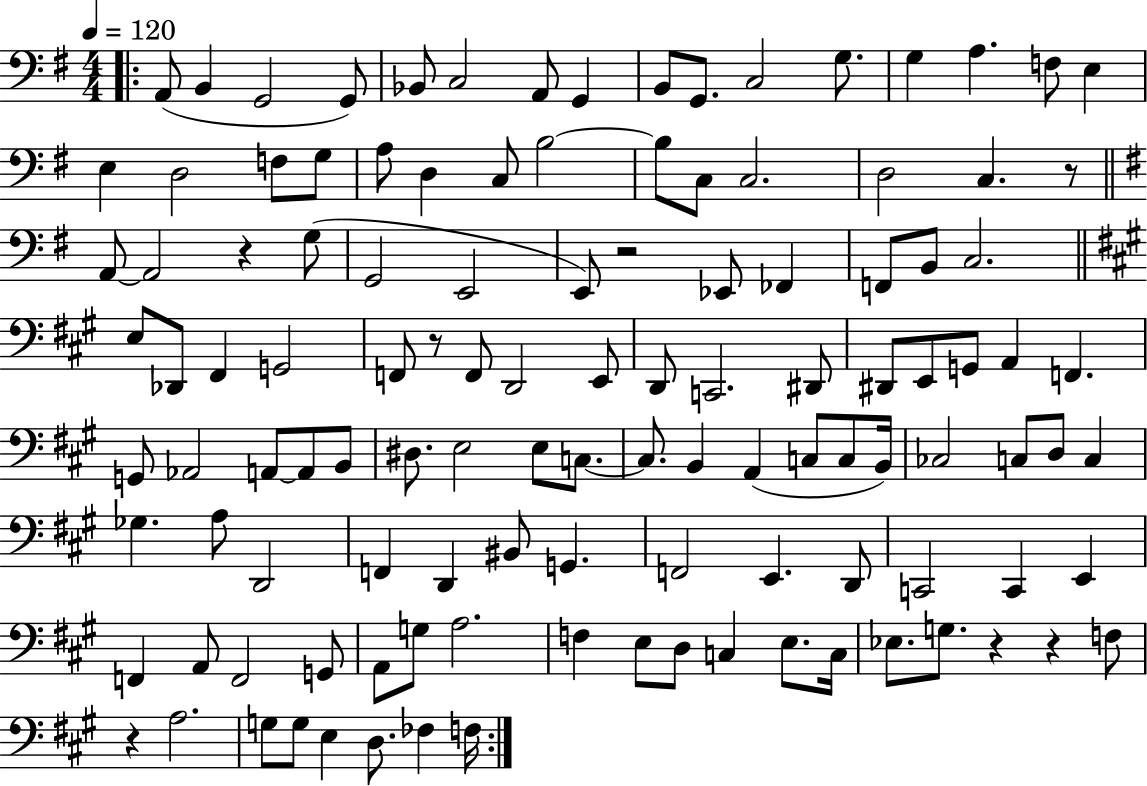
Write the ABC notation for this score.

X:1
T:
M:4/4
L:1/8
Q:1/4=120
K:G clef=bass
|: (A,, B,,2 G,,4 G,,) | _B,, C,4 A,, G,,2 | B,, G,,3/2 C,4 G,3/2 | G,2 A,3 =F, E,2 |
E,2 D,4 =F, G, | A, D,2 C, B,4- | B, C, C,6 | D,4 C,3 z ||
K:Em clef=bass
A,,- A,,4 z2 (G, | G,,4 E,,4 | E,,) z4 _E,, _F,,2 | =F,, B,, C,6 ||
K:A clef=bass
E, _D,, F,,2 =G,,4 | =F,, z =F,, D,,4 E,, | D,, =C,,6 ^D,, | ^D,, E,, =G,, A,,2 =F,,3 |
=G,, _A,,4 =A,,- =A,, B,, | ^D,3/2 E,4 E, =C,3/2- | =C,3/2 B,,2 (A,,2 =C, =C, B,,/2) | _C,4 =C, D, =C,2 |
_G,3 A, D,,4 | =F,,2 D,,2 ^B,, =G,,3 | =F,,4 E,,3 D,, | =C,,4 =C,,2 E,,2 |
=F,,2 A,, =F,,4 =G,, | A,, =G, A,6 | =F,2 E, D, =C,2 E,3/2 =C,/2 | _E,3/2 =G,3/2 z2 z2 =F, |
z2 A,6 | =G, =G, E,2 D,3/2 _F,2 =F,/2 :|